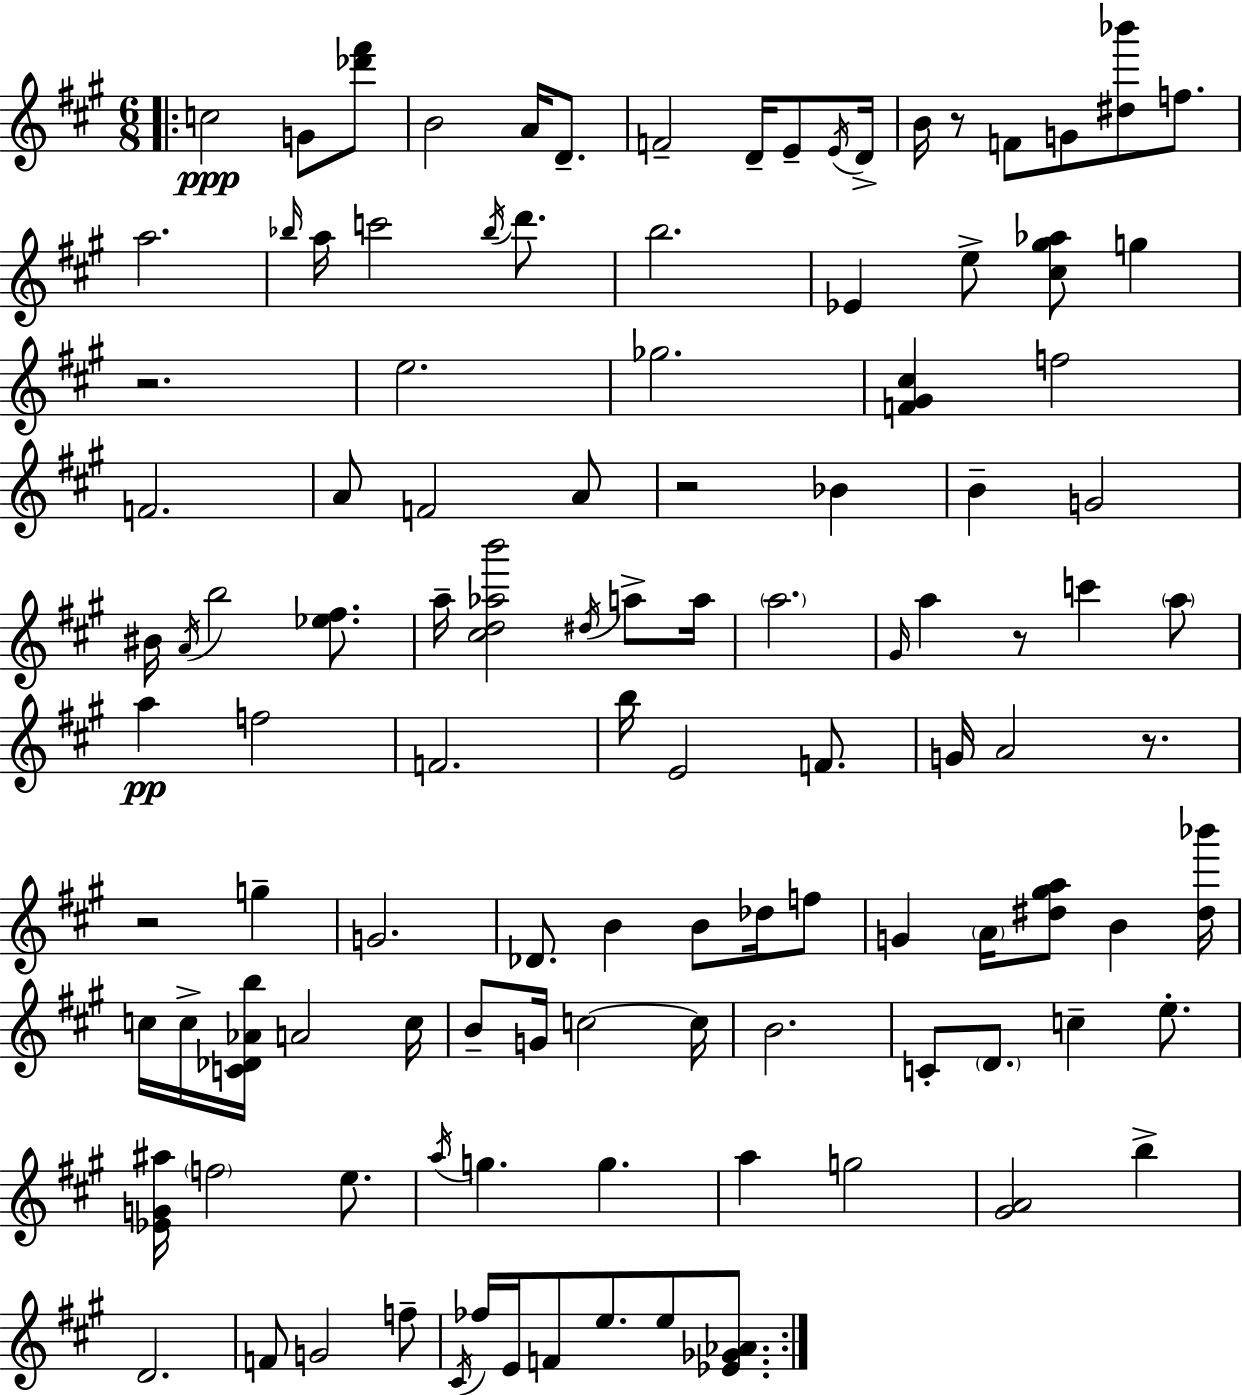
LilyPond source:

{
  \clef treble
  \numericTimeSignature
  \time 6/8
  \key a \major
  \repeat volta 2 { \bar ".|:" c''2\ppp g'8 <des''' fis'''>8 | b'2 a'16 d'8.-- | f'2-- d'16-- e'8-- \acciaccatura { e'16 } d'16-> | b'16 r8 f'8 g'8 <dis'' bes'''>8 f''8. | \break a''2. | \grace { bes''16 } a''16 c'''2 \acciaccatura { bes''16 } d'''8. | b''2. | ees'4 e''8-> <cis'' gis'' aes''>8 g''4 | \break r2. | e''2. | ges''2. | <f' gis' cis''>4 f''2 | \break f'2. | a'8 f'2 a'8 | r2 bes'4 | b'4-- g'2 | \break bis'16 \acciaccatura { a'16 } b''2 <ees'' fis''>8. | a''16-- <cis'' d'' aes'' b'''>2 \acciaccatura { dis''16 } a''8-> a''16 | \parenthesize a''2. | \grace { gis'16 } a''4 r8 c'''4 \parenthesize a''8 | \break a''4\pp f''2 | f'2. | b''16 e'2 f'8. | g'16 a'2 r8. | \break r2 g''4-- | g'2. | des'8. b'4 b'8 des''16 f''8 | g'4 \parenthesize a'16 <dis'' gis'' a''>8 b'4 <dis'' bes'''>16 | \break c''16 c''16-> <c' des' aes' b''>16 a'2 c''16 | b'8-- g'16 c''2~ c''16 | b'2. | c'8-. \parenthesize d'8. c''4-- e''8.-. | \break <ees' g' ais''>16 \parenthesize f''2 e''8. | \acciaccatura { a''16 } g''4. g''4. | a''4 g''2 | <gis' a'>2 b''4-> | \break d'2. | f'8 g'2 f''8-- | \acciaccatura { cis'16 } fes''16 e'16 f'8 e''8. e''8 <ees' ges' aes'>8. | }
}